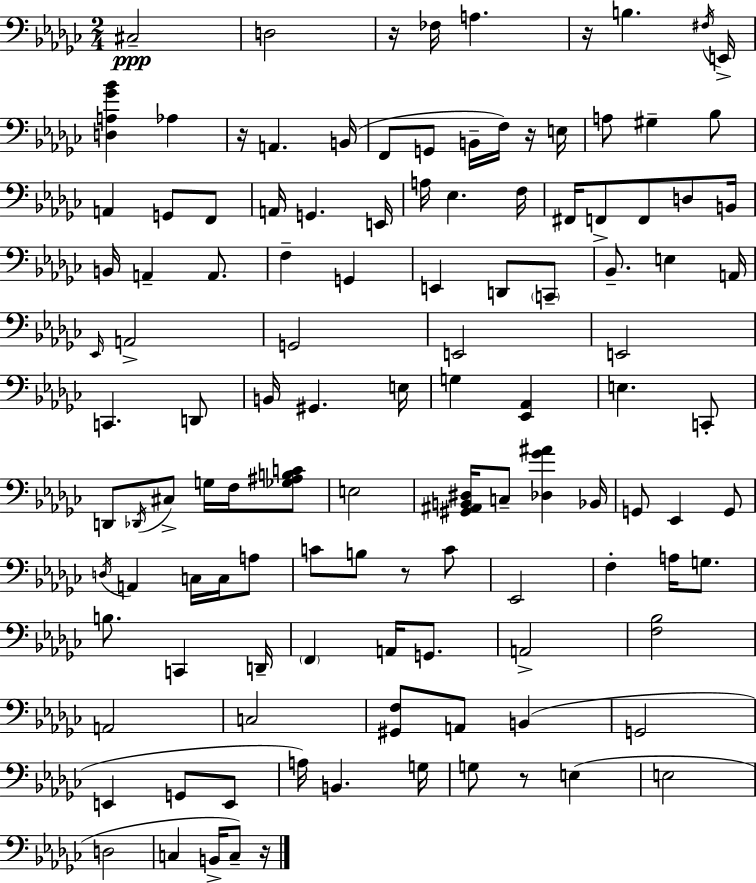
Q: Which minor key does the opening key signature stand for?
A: Eb minor